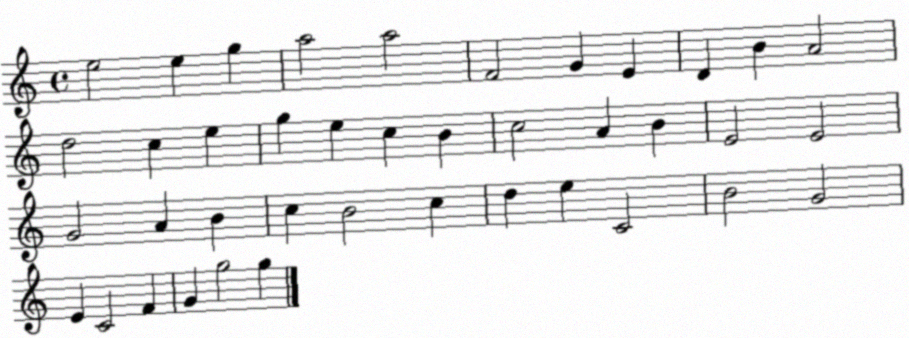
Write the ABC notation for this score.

X:1
T:
M:C
L:1/8
K:C
e4 e2 g2 | a4 a4 | F4 G2 E2 | D2 B2 A4 |
d4 c2 e2 | g2 e2 c2 B2 | c4 A2 B2 | E4 E4 |
G4 A2 B2 | c2 B4 c2 | d2 e2 C4 | B4 G4 |
E2 C4 F2 | G2 g4 g2 |]